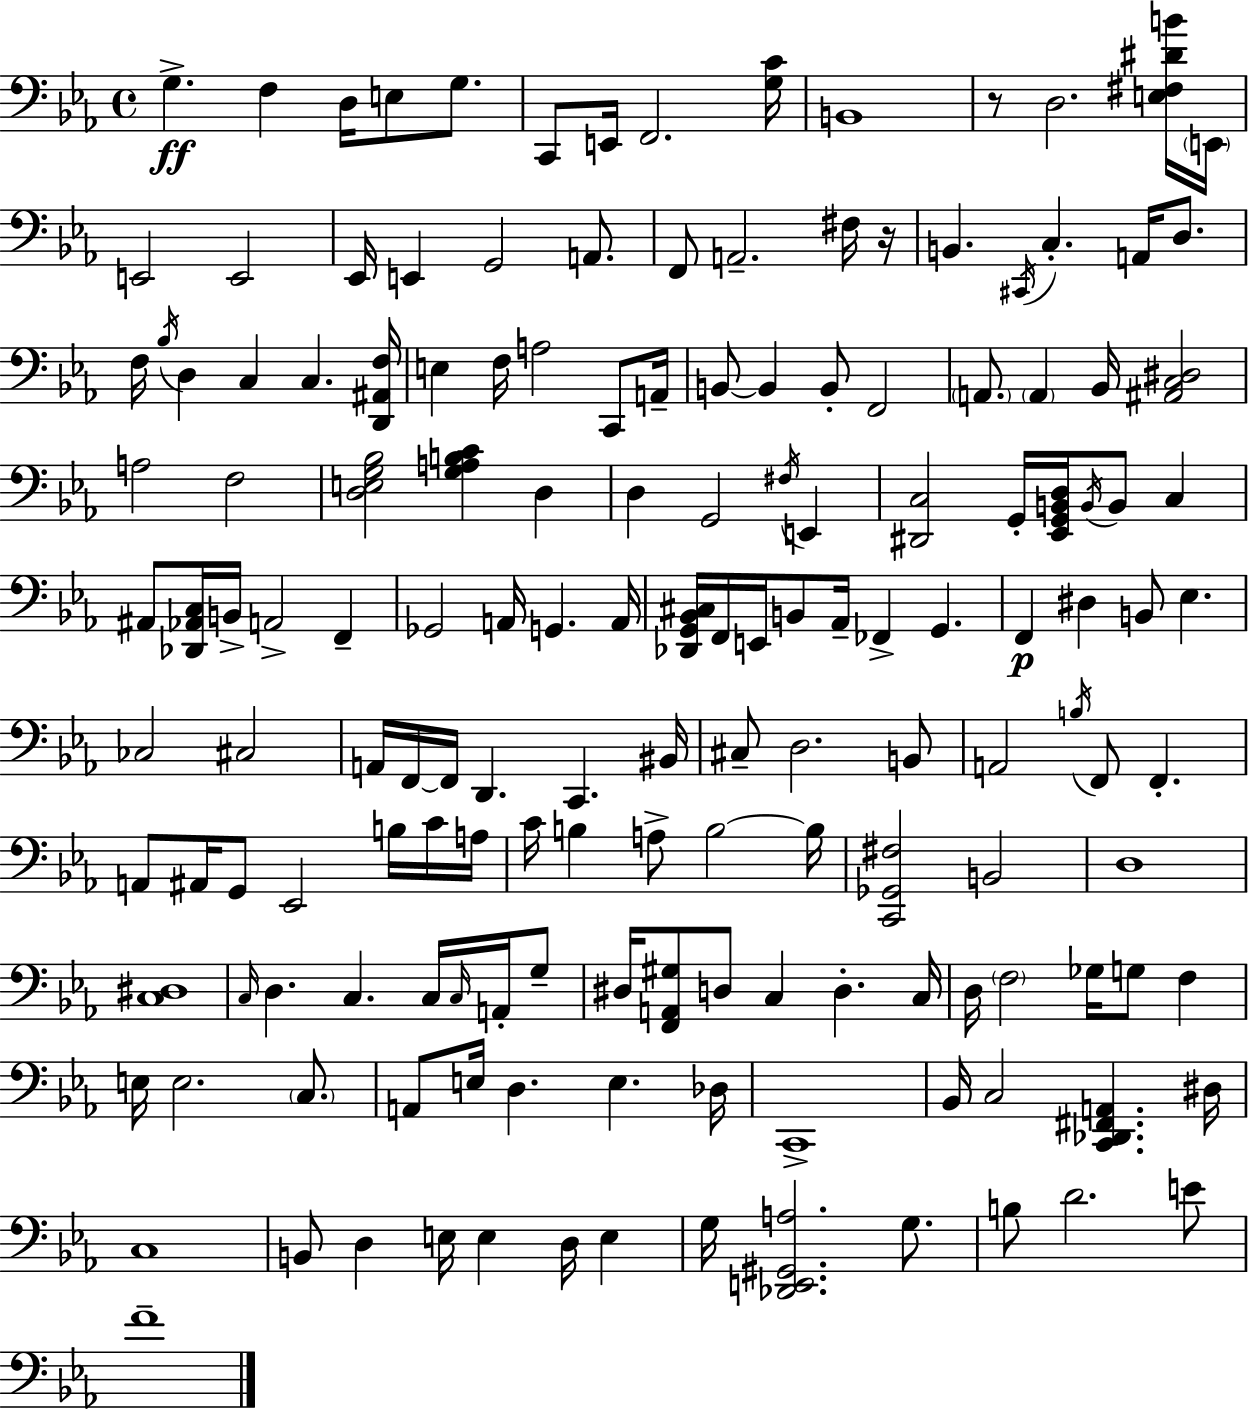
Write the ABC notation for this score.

X:1
T:
M:C
L:1/8
K:Cm clef=bass
!ff!!accent!G,3 F,2 D,/2 =E, G,3/2 | C,, =E,,/2 F,,6 [G,C]/2 | =B,,8 | z D,6 [=E,^F,^D=B]/2 =E,,/2 |
=E,,4 =E,,4 | E,,/2 =E,,2 G,,4 =A,,3/2 | F,, !tenuto!=A,,6 ^F,/2 z/2 | =B,,3 {/^C,,/2} .=C,3 =A,,/2 D,3/2 |
F,/2 {/B,/2} D,2 C,2 C,3 [D,,^A,,F,]/2 | =E,2 F,/2 =A,4 C,, !tenuto!=A,,/2 | =B,,- =B,,2 .=B,, F,,4 | =A,,3/2 =A,,2 B,,/2 [^A,,C,^D,]4 |
=A,4 F,4 | [D,=E,G,B,]4 [G,=A,=B,C]2 D,2 | D,2 G,,4 {/^F,/2} =E,,2 | [^D,,C,]4 .G,,/2 [E,,G,,=B,,=D,]/2 {/=B,,/2} =B,, C,2 |
^A,, [_D,,_A,,C,]/2 !accent!=B,,/2 !accent!=A,,4 !tenuto!F,,2 | _G,,4 =A,,/2 =G,,3 =A,,/2 | [_D,,G,,B,,^C,]/2 F,,/2 =E,,/2 =B,, !tenuto!A,,/2 !accent!_F,,2 G,,3 | !p!F,,2 ^D,2 =B,, E,3 |
_C,4 ^C,4 | =A,,/2 F,,/2- F,,/2 D,,3 C,,3 ^B,,/2 | !tenuto!^C, D,6 =B,, | =A,,4 {/=B,/2} F,, .F,,3 |
=A,, ^A,,/2 G,, E,,4 =B,/2 C/2 =A,/2 | C/2 =B,2 !accent!=A, =B,4- =B,/2 | [C,,_G,,^F,]4 =B,,4 | D,8 |
[C,^D,]8 | {C,/2} D,3 C,3 C,/2 {C,/2} .=A,,/2 !tenuto!G, | ^D,/2 [F,,=A,,^G,] =D, C,2 .=D,3 C,/2 | D,/2 F,4 _G,/2 =G, F,2 |
=E,/2 =E,6 C,3/2 | =A,, =E,/2 D,3 =E,3 _D,/2 | !accent!C,,8 | B,,/2 C,4 [C,,_D,,^F,,=A,,]3 ^D,/2 |
C,8 | =B,, D,2 =E,/2 =E,2 D,/2 =E,2 | G,/2 [_D,,=E,,^G,,=A,]6 =G,3/2 | =B, D6 =E |
!tenuto!F8 |]